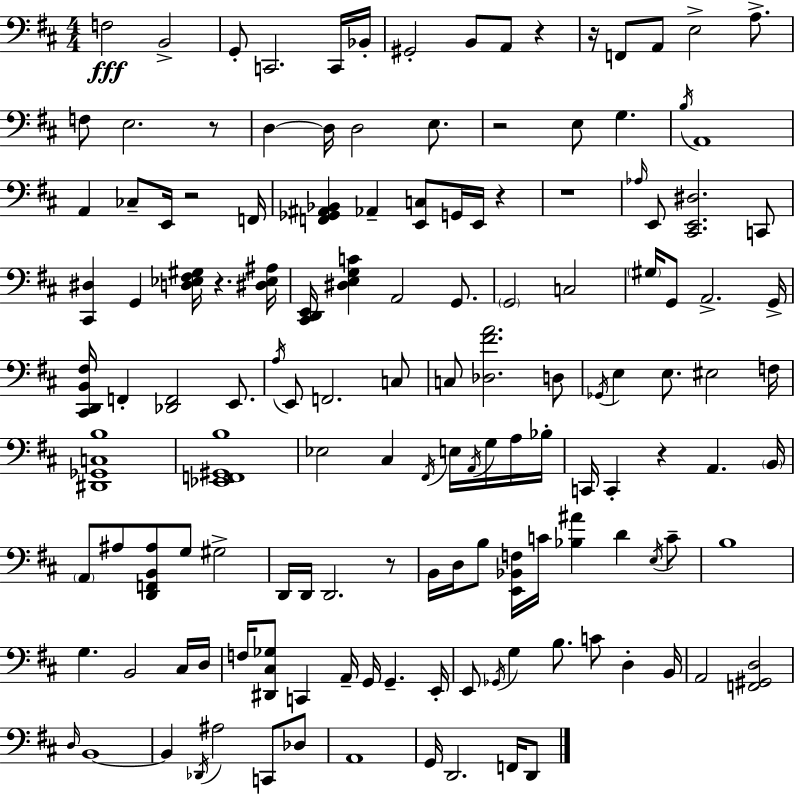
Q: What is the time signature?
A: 4/4